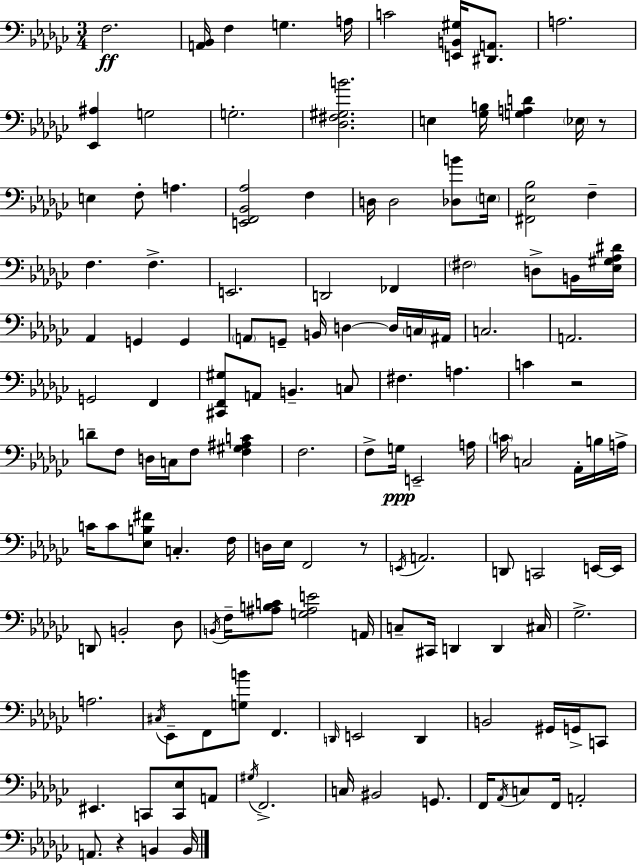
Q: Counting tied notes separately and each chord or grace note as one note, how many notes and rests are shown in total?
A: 136